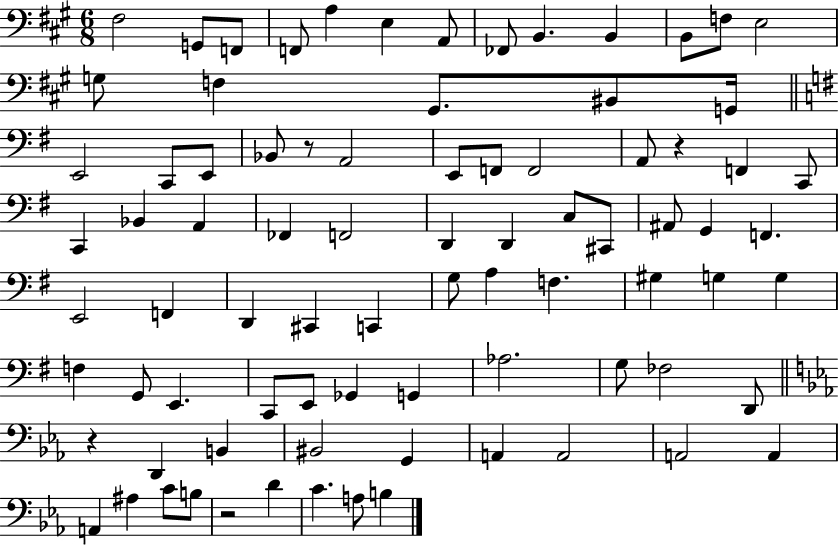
F#3/h G2/e F2/e F2/e A3/q E3/q A2/e Fb2/e B2/q. B2/q B2/e F3/e E3/h G3/e F3/q G#2/e. B#2/e G2/s E2/h C2/e E2/e Bb2/e R/e A2/h E2/e F2/e F2/h A2/e R/q F2/q C2/e C2/q Bb2/q A2/q Fb2/q F2/h D2/q D2/q C3/e C#2/e A#2/e G2/q F2/q. E2/h F2/q D2/q C#2/q C2/q G3/e A3/q F3/q. G#3/q G3/q G3/q F3/q G2/e E2/q. C2/e E2/e Gb2/q G2/q Ab3/h. G3/e Fb3/h D2/e R/q D2/q B2/q B#2/h G2/q A2/q A2/h A2/h A2/q A2/q A#3/q C4/e B3/e R/h D4/q C4/q. A3/e B3/q